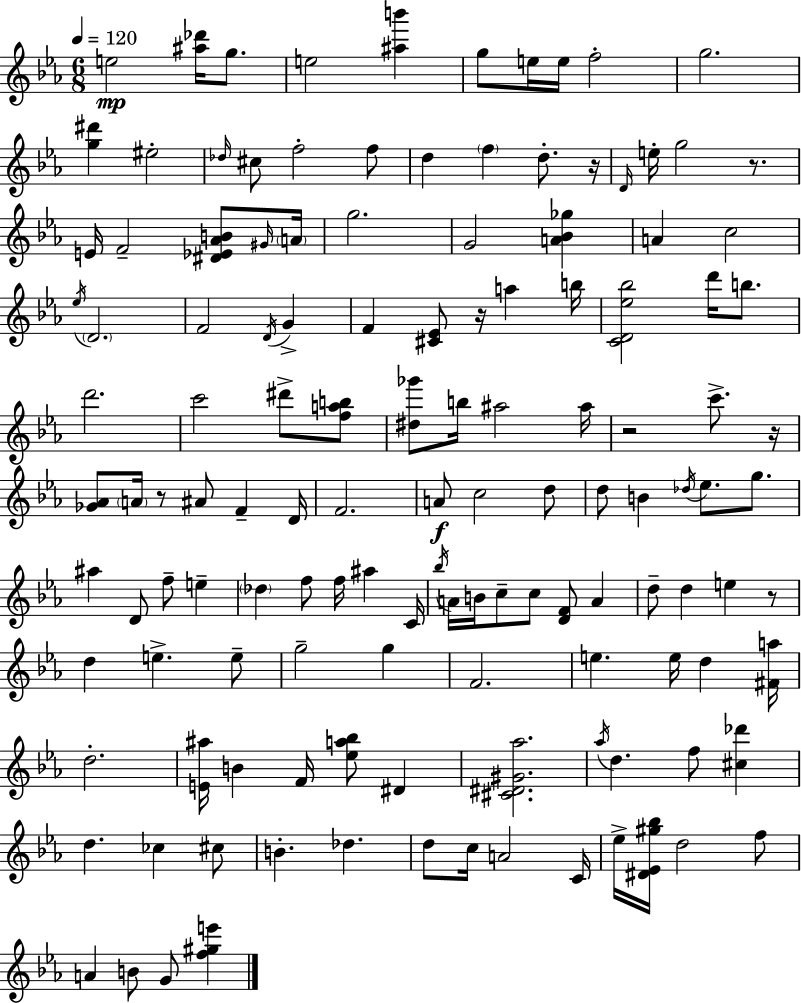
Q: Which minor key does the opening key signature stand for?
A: C minor